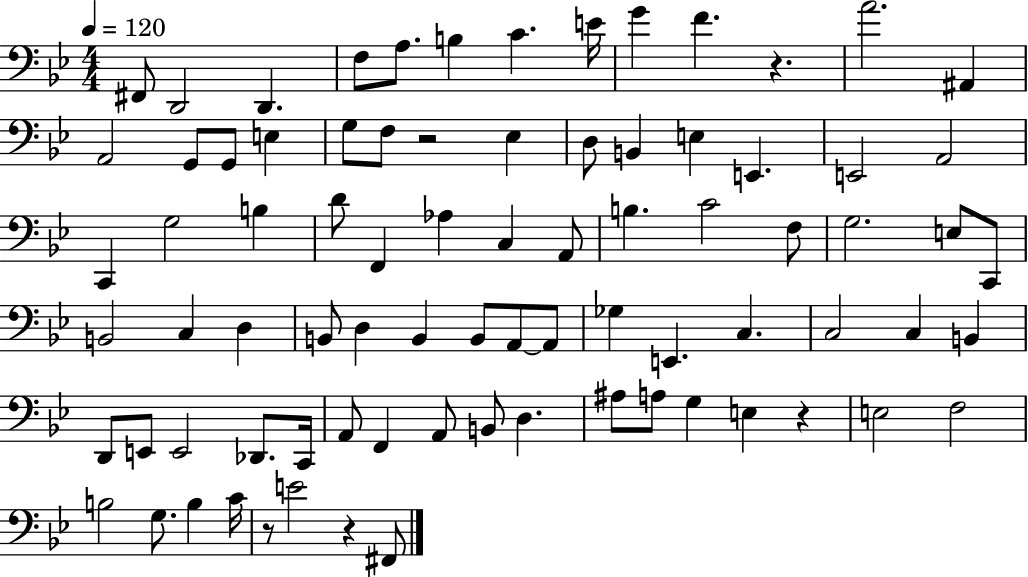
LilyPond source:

{
  \clef bass
  \numericTimeSignature
  \time 4/4
  \key bes \major
  \tempo 4 = 120
  fis,8 d,2 d,4. | f8 a8. b4 c'4. e'16 | g'4 f'4. r4. | a'2. ais,4 | \break a,2 g,8 g,8 e4 | g8 f8 r2 ees4 | d8 b,4 e4 e,4. | e,2 a,2 | \break c,4 g2 b4 | d'8 f,4 aes4 c4 a,8 | b4. c'2 f8 | g2. e8 c,8 | \break b,2 c4 d4 | b,8 d4 b,4 b,8 a,8~ a,8 | ges4 e,4. c4. | c2 c4 b,4 | \break d,8 e,8 e,2 des,8. c,16 | a,8 f,4 a,8 b,8 d4. | ais8 a8 g4 e4 r4 | e2 f2 | \break b2 g8. b4 c'16 | r8 e'2 r4 fis,8 | \bar "|."
}